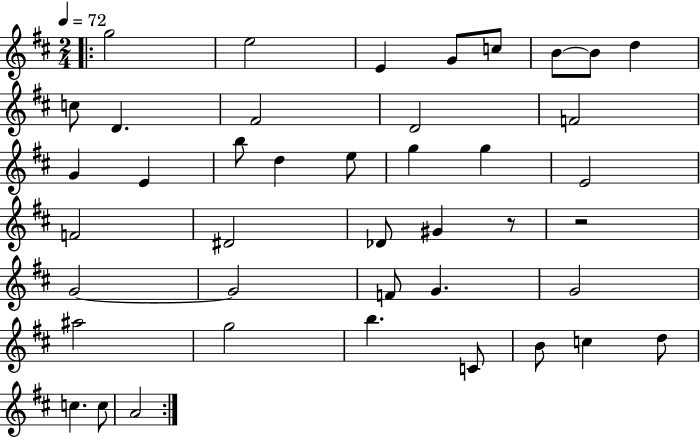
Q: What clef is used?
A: treble